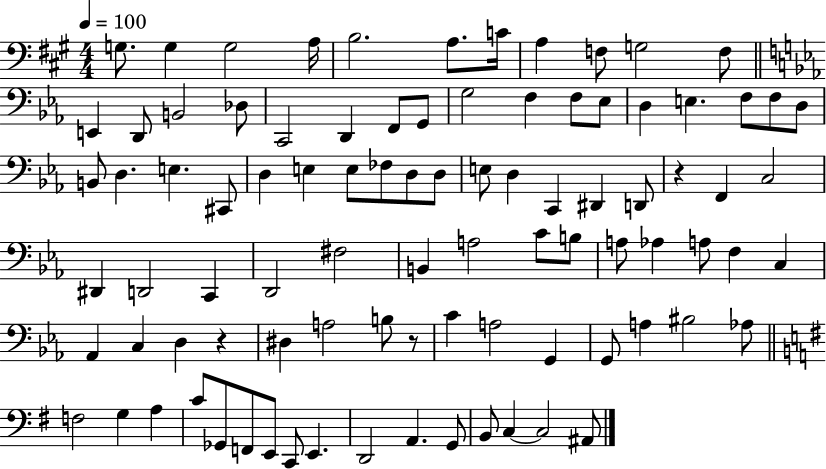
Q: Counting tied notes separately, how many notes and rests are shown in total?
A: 91